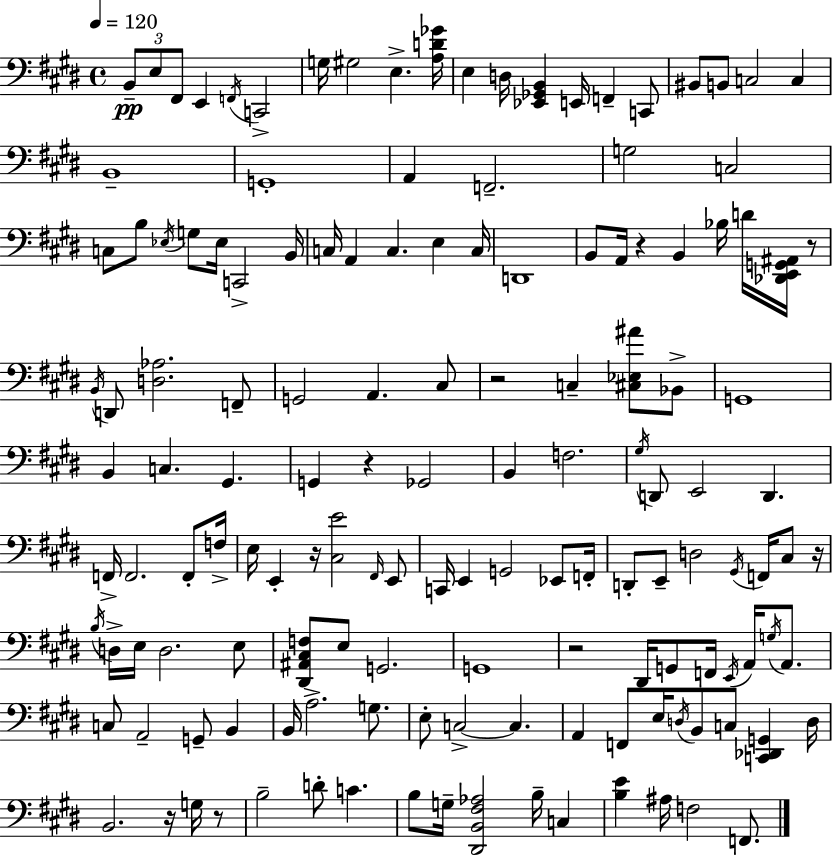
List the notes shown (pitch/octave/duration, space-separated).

3(B2/e E3/e F#2/e) E2/q {F2/s} C2/h G3/s G#3/h E3/q. [A3,D4,Gb4]/s E3/q D3/s [Eb2,Gb2,B2]/q E2/s F2/q C2/e B#2/e B2/e C3/h C3/q B2/w G2/w A2/q F2/h. G3/h C3/h C3/e B3/e {Eb3/s} G3/e Eb3/s C2/h B2/s C3/s A2/q C3/q. E3/q C3/s D2/w B2/e A2/s R/q B2/q Bb3/s D4/s [Db2,E2,G2,A#2]/s R/e {B2/s} D2/e [D3,Ab3]/h. F2/e G2/h A2/q. C#3/e R/h C3/q [C#3,Eb3,A#4]/e Bb2/e G2/w B2/q C3/q. G#2/q. G2/q R/q Gb2/h B2/q F3/h. {G#3/s} D2/e E2/h D2/q. F2/s F2/h. F2/e F3/s E3/s E2/q R/s [C#3,E4]/h {F#2/s} E2/e C2/s E2/q G2/h Eb2/e F2/s D2/e E2/e D3/h {G#2/s} F2/s C#3/e R/s {B3/s} D3/s E3/s D3/h. E3/e [D#2,A#2,C#3,F3]/e E3/e G2/h. G2/w R/h D#2/s G2/e F2/s {E2/s} A2/s {G3/s} A2/e. C3/e A2/h G2/e B2/q B2/s A3/h. G3/e. E3/e C3/h C3/q. A2/q F2/e E3/s {D3/s} B2/e C3/e [C2,Db2,G2]/q D3/s B2/h. R/s G3/s R/e B3/h D4/e C4/q. B3/e G3/s [D#2,B2,F#3,Ab3]/h B3/s C3/q [B3,E4]/q A#3/s F3/h F2/e.